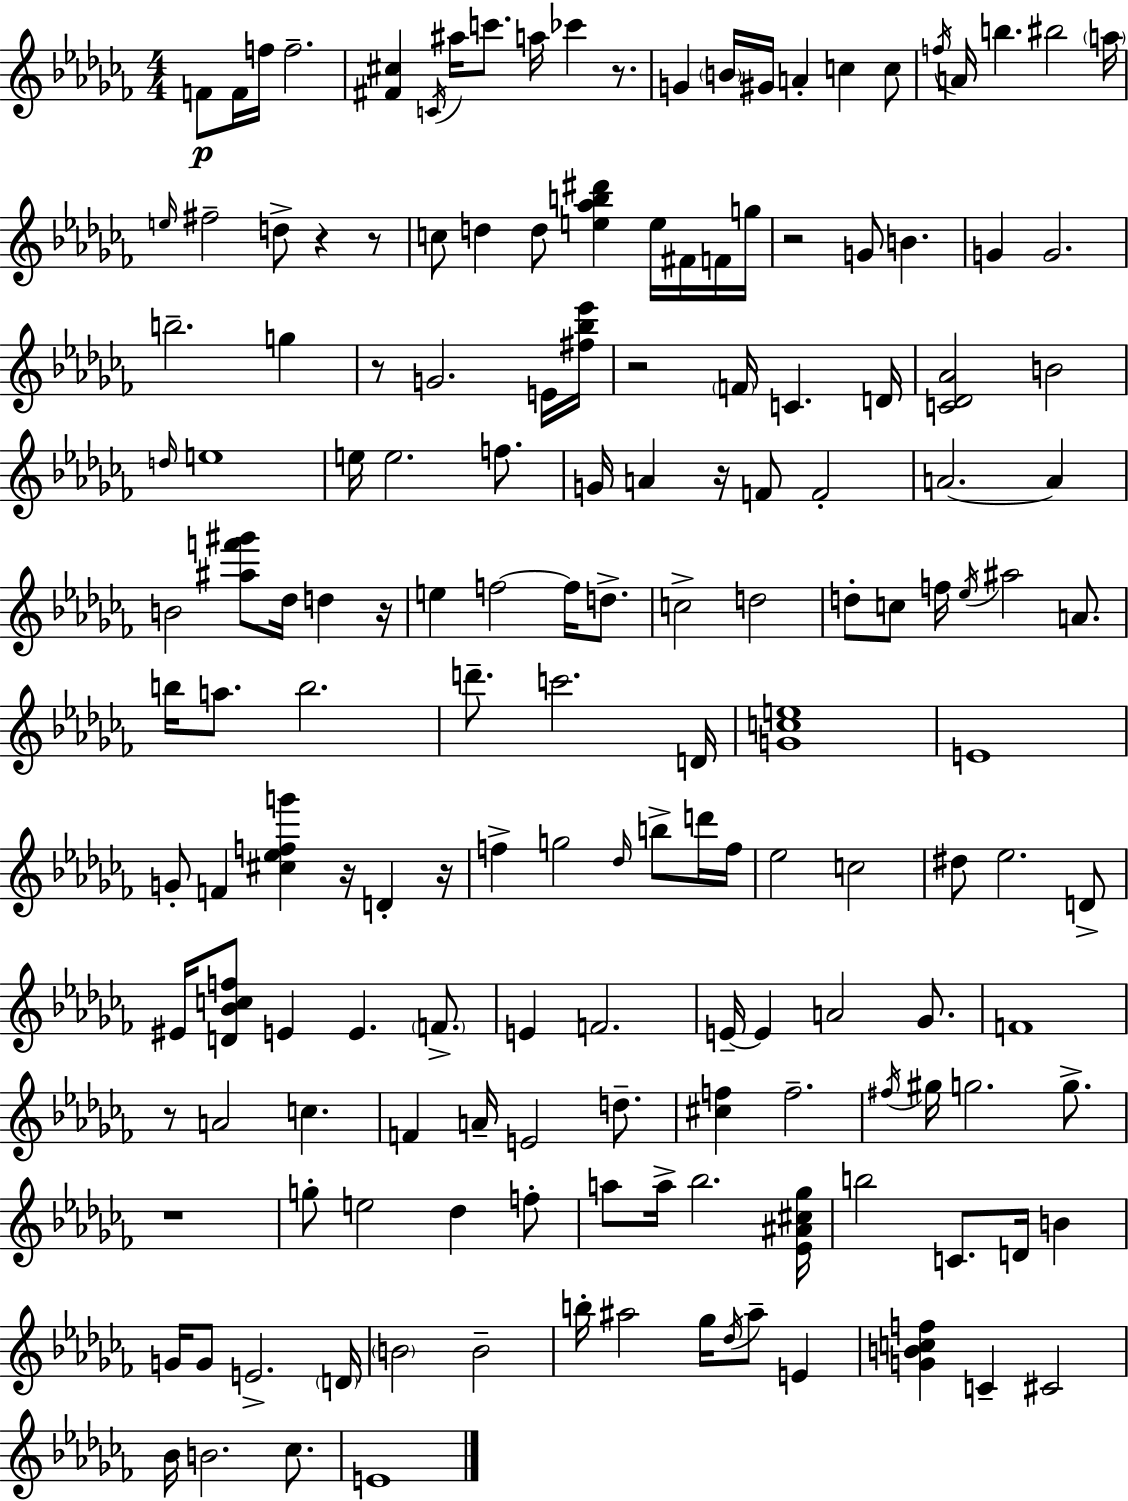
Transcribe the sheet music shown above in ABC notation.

X:1
T:
M:4/4
L:1/8
K:Abm
!p!=F =F/2 =f/2 !tenuto!=f6 | [^F^c]2 {/=C/2} ^a/2 =c'3/2 =a/2 _c'2 z3/2 | =G2 =B/2 ^G/2 .=A2 =c2 =c | {/=f/2} =A/2 =b3 ^b4 =a/2 |
{=e/2} !tenuto!^f4 !accent!=d z2 z | =c =d2 =d [=ea=b^d']2 =e/2 ^F/2 =F/2 =g/2 | z4 =G =B3 | =G2 =G6 |
!tenuto!=b6 =g2 | z =G6 =E/2 [^fb_e']/2 | z4 =F/2 =C3 =D/2 | [=CDA]4 =B4 |
{=d/2} =e8 | =e/2 =e6 =f3/2 | =G/2 =A2 z/2 =F .=F4 | =A6- =A2 |
=B4 [^a=f'^g'] d/2 =d2 z/2 | =e2 =f4- =f/2 !accent!=d3/2 | !accent!=c4 =d4 | .=d =c =f/2 {/e/2} ^a4 =A3/2 |
=b/2 =a3/2 =b6 | !tenuto!=d'3/2 =c'6 =D/2 | [=G=c=e]8 | =E8 |
.=G =F2 [^ce=f=g']2 z/2 .=D2 z/2 | !accent!=f2 =g4 {d/2} !accent!=b =d'/2 =f/2 | e4 =c4 | ^d e6 !accent!=D |
^E/2 [=DB=c=f] =E2 =E3 !accent!=F3/2 | =E2 =F6 | !tenuto!=E/2- =E2 =A4 G3/2 | =F8 |
z =A4 =c3 | =F2 !tenuto!=A/2 =E4 !tenuto!=d3/2 | [^c=f]2 !tenuto!=f6 | {/^f/2} ^g/2 =g6 !accent!=g3/2 |
z8 | .=g =e4 d2 .=f | =a !accent!=a/2 b6 [E^A^cg]/2 | =b4 =C3/2 =D/2 =B2 |
=G/2 =G !accent!=E6 =D/2 | =B4 !tenuto!=B4 | .=b/2 ^a4 g/2 {/d/2} !tenuto!^a =E2 | [=G=B=c=f]2 !tenuto!=C2 ^C4 |
B/2 =B6 c3/2 | =E8 |]